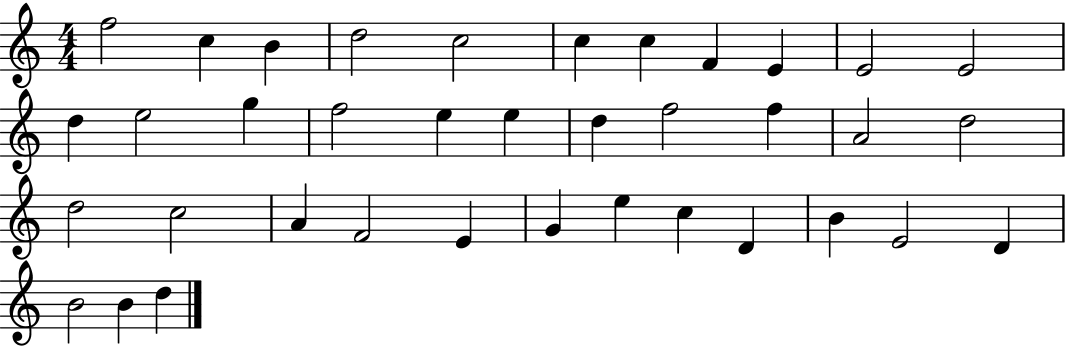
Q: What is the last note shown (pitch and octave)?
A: D5